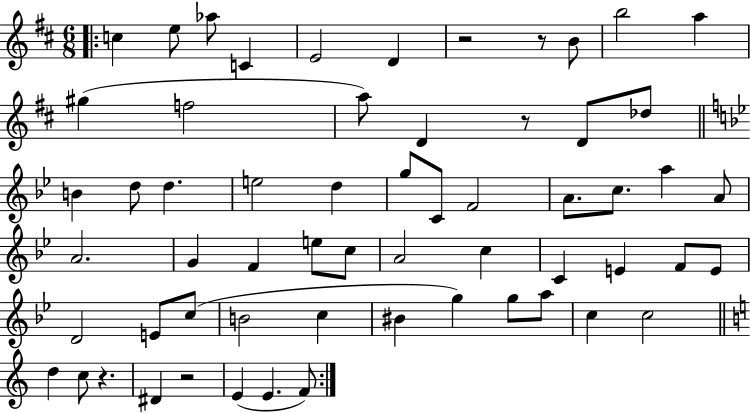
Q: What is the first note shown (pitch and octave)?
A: C5